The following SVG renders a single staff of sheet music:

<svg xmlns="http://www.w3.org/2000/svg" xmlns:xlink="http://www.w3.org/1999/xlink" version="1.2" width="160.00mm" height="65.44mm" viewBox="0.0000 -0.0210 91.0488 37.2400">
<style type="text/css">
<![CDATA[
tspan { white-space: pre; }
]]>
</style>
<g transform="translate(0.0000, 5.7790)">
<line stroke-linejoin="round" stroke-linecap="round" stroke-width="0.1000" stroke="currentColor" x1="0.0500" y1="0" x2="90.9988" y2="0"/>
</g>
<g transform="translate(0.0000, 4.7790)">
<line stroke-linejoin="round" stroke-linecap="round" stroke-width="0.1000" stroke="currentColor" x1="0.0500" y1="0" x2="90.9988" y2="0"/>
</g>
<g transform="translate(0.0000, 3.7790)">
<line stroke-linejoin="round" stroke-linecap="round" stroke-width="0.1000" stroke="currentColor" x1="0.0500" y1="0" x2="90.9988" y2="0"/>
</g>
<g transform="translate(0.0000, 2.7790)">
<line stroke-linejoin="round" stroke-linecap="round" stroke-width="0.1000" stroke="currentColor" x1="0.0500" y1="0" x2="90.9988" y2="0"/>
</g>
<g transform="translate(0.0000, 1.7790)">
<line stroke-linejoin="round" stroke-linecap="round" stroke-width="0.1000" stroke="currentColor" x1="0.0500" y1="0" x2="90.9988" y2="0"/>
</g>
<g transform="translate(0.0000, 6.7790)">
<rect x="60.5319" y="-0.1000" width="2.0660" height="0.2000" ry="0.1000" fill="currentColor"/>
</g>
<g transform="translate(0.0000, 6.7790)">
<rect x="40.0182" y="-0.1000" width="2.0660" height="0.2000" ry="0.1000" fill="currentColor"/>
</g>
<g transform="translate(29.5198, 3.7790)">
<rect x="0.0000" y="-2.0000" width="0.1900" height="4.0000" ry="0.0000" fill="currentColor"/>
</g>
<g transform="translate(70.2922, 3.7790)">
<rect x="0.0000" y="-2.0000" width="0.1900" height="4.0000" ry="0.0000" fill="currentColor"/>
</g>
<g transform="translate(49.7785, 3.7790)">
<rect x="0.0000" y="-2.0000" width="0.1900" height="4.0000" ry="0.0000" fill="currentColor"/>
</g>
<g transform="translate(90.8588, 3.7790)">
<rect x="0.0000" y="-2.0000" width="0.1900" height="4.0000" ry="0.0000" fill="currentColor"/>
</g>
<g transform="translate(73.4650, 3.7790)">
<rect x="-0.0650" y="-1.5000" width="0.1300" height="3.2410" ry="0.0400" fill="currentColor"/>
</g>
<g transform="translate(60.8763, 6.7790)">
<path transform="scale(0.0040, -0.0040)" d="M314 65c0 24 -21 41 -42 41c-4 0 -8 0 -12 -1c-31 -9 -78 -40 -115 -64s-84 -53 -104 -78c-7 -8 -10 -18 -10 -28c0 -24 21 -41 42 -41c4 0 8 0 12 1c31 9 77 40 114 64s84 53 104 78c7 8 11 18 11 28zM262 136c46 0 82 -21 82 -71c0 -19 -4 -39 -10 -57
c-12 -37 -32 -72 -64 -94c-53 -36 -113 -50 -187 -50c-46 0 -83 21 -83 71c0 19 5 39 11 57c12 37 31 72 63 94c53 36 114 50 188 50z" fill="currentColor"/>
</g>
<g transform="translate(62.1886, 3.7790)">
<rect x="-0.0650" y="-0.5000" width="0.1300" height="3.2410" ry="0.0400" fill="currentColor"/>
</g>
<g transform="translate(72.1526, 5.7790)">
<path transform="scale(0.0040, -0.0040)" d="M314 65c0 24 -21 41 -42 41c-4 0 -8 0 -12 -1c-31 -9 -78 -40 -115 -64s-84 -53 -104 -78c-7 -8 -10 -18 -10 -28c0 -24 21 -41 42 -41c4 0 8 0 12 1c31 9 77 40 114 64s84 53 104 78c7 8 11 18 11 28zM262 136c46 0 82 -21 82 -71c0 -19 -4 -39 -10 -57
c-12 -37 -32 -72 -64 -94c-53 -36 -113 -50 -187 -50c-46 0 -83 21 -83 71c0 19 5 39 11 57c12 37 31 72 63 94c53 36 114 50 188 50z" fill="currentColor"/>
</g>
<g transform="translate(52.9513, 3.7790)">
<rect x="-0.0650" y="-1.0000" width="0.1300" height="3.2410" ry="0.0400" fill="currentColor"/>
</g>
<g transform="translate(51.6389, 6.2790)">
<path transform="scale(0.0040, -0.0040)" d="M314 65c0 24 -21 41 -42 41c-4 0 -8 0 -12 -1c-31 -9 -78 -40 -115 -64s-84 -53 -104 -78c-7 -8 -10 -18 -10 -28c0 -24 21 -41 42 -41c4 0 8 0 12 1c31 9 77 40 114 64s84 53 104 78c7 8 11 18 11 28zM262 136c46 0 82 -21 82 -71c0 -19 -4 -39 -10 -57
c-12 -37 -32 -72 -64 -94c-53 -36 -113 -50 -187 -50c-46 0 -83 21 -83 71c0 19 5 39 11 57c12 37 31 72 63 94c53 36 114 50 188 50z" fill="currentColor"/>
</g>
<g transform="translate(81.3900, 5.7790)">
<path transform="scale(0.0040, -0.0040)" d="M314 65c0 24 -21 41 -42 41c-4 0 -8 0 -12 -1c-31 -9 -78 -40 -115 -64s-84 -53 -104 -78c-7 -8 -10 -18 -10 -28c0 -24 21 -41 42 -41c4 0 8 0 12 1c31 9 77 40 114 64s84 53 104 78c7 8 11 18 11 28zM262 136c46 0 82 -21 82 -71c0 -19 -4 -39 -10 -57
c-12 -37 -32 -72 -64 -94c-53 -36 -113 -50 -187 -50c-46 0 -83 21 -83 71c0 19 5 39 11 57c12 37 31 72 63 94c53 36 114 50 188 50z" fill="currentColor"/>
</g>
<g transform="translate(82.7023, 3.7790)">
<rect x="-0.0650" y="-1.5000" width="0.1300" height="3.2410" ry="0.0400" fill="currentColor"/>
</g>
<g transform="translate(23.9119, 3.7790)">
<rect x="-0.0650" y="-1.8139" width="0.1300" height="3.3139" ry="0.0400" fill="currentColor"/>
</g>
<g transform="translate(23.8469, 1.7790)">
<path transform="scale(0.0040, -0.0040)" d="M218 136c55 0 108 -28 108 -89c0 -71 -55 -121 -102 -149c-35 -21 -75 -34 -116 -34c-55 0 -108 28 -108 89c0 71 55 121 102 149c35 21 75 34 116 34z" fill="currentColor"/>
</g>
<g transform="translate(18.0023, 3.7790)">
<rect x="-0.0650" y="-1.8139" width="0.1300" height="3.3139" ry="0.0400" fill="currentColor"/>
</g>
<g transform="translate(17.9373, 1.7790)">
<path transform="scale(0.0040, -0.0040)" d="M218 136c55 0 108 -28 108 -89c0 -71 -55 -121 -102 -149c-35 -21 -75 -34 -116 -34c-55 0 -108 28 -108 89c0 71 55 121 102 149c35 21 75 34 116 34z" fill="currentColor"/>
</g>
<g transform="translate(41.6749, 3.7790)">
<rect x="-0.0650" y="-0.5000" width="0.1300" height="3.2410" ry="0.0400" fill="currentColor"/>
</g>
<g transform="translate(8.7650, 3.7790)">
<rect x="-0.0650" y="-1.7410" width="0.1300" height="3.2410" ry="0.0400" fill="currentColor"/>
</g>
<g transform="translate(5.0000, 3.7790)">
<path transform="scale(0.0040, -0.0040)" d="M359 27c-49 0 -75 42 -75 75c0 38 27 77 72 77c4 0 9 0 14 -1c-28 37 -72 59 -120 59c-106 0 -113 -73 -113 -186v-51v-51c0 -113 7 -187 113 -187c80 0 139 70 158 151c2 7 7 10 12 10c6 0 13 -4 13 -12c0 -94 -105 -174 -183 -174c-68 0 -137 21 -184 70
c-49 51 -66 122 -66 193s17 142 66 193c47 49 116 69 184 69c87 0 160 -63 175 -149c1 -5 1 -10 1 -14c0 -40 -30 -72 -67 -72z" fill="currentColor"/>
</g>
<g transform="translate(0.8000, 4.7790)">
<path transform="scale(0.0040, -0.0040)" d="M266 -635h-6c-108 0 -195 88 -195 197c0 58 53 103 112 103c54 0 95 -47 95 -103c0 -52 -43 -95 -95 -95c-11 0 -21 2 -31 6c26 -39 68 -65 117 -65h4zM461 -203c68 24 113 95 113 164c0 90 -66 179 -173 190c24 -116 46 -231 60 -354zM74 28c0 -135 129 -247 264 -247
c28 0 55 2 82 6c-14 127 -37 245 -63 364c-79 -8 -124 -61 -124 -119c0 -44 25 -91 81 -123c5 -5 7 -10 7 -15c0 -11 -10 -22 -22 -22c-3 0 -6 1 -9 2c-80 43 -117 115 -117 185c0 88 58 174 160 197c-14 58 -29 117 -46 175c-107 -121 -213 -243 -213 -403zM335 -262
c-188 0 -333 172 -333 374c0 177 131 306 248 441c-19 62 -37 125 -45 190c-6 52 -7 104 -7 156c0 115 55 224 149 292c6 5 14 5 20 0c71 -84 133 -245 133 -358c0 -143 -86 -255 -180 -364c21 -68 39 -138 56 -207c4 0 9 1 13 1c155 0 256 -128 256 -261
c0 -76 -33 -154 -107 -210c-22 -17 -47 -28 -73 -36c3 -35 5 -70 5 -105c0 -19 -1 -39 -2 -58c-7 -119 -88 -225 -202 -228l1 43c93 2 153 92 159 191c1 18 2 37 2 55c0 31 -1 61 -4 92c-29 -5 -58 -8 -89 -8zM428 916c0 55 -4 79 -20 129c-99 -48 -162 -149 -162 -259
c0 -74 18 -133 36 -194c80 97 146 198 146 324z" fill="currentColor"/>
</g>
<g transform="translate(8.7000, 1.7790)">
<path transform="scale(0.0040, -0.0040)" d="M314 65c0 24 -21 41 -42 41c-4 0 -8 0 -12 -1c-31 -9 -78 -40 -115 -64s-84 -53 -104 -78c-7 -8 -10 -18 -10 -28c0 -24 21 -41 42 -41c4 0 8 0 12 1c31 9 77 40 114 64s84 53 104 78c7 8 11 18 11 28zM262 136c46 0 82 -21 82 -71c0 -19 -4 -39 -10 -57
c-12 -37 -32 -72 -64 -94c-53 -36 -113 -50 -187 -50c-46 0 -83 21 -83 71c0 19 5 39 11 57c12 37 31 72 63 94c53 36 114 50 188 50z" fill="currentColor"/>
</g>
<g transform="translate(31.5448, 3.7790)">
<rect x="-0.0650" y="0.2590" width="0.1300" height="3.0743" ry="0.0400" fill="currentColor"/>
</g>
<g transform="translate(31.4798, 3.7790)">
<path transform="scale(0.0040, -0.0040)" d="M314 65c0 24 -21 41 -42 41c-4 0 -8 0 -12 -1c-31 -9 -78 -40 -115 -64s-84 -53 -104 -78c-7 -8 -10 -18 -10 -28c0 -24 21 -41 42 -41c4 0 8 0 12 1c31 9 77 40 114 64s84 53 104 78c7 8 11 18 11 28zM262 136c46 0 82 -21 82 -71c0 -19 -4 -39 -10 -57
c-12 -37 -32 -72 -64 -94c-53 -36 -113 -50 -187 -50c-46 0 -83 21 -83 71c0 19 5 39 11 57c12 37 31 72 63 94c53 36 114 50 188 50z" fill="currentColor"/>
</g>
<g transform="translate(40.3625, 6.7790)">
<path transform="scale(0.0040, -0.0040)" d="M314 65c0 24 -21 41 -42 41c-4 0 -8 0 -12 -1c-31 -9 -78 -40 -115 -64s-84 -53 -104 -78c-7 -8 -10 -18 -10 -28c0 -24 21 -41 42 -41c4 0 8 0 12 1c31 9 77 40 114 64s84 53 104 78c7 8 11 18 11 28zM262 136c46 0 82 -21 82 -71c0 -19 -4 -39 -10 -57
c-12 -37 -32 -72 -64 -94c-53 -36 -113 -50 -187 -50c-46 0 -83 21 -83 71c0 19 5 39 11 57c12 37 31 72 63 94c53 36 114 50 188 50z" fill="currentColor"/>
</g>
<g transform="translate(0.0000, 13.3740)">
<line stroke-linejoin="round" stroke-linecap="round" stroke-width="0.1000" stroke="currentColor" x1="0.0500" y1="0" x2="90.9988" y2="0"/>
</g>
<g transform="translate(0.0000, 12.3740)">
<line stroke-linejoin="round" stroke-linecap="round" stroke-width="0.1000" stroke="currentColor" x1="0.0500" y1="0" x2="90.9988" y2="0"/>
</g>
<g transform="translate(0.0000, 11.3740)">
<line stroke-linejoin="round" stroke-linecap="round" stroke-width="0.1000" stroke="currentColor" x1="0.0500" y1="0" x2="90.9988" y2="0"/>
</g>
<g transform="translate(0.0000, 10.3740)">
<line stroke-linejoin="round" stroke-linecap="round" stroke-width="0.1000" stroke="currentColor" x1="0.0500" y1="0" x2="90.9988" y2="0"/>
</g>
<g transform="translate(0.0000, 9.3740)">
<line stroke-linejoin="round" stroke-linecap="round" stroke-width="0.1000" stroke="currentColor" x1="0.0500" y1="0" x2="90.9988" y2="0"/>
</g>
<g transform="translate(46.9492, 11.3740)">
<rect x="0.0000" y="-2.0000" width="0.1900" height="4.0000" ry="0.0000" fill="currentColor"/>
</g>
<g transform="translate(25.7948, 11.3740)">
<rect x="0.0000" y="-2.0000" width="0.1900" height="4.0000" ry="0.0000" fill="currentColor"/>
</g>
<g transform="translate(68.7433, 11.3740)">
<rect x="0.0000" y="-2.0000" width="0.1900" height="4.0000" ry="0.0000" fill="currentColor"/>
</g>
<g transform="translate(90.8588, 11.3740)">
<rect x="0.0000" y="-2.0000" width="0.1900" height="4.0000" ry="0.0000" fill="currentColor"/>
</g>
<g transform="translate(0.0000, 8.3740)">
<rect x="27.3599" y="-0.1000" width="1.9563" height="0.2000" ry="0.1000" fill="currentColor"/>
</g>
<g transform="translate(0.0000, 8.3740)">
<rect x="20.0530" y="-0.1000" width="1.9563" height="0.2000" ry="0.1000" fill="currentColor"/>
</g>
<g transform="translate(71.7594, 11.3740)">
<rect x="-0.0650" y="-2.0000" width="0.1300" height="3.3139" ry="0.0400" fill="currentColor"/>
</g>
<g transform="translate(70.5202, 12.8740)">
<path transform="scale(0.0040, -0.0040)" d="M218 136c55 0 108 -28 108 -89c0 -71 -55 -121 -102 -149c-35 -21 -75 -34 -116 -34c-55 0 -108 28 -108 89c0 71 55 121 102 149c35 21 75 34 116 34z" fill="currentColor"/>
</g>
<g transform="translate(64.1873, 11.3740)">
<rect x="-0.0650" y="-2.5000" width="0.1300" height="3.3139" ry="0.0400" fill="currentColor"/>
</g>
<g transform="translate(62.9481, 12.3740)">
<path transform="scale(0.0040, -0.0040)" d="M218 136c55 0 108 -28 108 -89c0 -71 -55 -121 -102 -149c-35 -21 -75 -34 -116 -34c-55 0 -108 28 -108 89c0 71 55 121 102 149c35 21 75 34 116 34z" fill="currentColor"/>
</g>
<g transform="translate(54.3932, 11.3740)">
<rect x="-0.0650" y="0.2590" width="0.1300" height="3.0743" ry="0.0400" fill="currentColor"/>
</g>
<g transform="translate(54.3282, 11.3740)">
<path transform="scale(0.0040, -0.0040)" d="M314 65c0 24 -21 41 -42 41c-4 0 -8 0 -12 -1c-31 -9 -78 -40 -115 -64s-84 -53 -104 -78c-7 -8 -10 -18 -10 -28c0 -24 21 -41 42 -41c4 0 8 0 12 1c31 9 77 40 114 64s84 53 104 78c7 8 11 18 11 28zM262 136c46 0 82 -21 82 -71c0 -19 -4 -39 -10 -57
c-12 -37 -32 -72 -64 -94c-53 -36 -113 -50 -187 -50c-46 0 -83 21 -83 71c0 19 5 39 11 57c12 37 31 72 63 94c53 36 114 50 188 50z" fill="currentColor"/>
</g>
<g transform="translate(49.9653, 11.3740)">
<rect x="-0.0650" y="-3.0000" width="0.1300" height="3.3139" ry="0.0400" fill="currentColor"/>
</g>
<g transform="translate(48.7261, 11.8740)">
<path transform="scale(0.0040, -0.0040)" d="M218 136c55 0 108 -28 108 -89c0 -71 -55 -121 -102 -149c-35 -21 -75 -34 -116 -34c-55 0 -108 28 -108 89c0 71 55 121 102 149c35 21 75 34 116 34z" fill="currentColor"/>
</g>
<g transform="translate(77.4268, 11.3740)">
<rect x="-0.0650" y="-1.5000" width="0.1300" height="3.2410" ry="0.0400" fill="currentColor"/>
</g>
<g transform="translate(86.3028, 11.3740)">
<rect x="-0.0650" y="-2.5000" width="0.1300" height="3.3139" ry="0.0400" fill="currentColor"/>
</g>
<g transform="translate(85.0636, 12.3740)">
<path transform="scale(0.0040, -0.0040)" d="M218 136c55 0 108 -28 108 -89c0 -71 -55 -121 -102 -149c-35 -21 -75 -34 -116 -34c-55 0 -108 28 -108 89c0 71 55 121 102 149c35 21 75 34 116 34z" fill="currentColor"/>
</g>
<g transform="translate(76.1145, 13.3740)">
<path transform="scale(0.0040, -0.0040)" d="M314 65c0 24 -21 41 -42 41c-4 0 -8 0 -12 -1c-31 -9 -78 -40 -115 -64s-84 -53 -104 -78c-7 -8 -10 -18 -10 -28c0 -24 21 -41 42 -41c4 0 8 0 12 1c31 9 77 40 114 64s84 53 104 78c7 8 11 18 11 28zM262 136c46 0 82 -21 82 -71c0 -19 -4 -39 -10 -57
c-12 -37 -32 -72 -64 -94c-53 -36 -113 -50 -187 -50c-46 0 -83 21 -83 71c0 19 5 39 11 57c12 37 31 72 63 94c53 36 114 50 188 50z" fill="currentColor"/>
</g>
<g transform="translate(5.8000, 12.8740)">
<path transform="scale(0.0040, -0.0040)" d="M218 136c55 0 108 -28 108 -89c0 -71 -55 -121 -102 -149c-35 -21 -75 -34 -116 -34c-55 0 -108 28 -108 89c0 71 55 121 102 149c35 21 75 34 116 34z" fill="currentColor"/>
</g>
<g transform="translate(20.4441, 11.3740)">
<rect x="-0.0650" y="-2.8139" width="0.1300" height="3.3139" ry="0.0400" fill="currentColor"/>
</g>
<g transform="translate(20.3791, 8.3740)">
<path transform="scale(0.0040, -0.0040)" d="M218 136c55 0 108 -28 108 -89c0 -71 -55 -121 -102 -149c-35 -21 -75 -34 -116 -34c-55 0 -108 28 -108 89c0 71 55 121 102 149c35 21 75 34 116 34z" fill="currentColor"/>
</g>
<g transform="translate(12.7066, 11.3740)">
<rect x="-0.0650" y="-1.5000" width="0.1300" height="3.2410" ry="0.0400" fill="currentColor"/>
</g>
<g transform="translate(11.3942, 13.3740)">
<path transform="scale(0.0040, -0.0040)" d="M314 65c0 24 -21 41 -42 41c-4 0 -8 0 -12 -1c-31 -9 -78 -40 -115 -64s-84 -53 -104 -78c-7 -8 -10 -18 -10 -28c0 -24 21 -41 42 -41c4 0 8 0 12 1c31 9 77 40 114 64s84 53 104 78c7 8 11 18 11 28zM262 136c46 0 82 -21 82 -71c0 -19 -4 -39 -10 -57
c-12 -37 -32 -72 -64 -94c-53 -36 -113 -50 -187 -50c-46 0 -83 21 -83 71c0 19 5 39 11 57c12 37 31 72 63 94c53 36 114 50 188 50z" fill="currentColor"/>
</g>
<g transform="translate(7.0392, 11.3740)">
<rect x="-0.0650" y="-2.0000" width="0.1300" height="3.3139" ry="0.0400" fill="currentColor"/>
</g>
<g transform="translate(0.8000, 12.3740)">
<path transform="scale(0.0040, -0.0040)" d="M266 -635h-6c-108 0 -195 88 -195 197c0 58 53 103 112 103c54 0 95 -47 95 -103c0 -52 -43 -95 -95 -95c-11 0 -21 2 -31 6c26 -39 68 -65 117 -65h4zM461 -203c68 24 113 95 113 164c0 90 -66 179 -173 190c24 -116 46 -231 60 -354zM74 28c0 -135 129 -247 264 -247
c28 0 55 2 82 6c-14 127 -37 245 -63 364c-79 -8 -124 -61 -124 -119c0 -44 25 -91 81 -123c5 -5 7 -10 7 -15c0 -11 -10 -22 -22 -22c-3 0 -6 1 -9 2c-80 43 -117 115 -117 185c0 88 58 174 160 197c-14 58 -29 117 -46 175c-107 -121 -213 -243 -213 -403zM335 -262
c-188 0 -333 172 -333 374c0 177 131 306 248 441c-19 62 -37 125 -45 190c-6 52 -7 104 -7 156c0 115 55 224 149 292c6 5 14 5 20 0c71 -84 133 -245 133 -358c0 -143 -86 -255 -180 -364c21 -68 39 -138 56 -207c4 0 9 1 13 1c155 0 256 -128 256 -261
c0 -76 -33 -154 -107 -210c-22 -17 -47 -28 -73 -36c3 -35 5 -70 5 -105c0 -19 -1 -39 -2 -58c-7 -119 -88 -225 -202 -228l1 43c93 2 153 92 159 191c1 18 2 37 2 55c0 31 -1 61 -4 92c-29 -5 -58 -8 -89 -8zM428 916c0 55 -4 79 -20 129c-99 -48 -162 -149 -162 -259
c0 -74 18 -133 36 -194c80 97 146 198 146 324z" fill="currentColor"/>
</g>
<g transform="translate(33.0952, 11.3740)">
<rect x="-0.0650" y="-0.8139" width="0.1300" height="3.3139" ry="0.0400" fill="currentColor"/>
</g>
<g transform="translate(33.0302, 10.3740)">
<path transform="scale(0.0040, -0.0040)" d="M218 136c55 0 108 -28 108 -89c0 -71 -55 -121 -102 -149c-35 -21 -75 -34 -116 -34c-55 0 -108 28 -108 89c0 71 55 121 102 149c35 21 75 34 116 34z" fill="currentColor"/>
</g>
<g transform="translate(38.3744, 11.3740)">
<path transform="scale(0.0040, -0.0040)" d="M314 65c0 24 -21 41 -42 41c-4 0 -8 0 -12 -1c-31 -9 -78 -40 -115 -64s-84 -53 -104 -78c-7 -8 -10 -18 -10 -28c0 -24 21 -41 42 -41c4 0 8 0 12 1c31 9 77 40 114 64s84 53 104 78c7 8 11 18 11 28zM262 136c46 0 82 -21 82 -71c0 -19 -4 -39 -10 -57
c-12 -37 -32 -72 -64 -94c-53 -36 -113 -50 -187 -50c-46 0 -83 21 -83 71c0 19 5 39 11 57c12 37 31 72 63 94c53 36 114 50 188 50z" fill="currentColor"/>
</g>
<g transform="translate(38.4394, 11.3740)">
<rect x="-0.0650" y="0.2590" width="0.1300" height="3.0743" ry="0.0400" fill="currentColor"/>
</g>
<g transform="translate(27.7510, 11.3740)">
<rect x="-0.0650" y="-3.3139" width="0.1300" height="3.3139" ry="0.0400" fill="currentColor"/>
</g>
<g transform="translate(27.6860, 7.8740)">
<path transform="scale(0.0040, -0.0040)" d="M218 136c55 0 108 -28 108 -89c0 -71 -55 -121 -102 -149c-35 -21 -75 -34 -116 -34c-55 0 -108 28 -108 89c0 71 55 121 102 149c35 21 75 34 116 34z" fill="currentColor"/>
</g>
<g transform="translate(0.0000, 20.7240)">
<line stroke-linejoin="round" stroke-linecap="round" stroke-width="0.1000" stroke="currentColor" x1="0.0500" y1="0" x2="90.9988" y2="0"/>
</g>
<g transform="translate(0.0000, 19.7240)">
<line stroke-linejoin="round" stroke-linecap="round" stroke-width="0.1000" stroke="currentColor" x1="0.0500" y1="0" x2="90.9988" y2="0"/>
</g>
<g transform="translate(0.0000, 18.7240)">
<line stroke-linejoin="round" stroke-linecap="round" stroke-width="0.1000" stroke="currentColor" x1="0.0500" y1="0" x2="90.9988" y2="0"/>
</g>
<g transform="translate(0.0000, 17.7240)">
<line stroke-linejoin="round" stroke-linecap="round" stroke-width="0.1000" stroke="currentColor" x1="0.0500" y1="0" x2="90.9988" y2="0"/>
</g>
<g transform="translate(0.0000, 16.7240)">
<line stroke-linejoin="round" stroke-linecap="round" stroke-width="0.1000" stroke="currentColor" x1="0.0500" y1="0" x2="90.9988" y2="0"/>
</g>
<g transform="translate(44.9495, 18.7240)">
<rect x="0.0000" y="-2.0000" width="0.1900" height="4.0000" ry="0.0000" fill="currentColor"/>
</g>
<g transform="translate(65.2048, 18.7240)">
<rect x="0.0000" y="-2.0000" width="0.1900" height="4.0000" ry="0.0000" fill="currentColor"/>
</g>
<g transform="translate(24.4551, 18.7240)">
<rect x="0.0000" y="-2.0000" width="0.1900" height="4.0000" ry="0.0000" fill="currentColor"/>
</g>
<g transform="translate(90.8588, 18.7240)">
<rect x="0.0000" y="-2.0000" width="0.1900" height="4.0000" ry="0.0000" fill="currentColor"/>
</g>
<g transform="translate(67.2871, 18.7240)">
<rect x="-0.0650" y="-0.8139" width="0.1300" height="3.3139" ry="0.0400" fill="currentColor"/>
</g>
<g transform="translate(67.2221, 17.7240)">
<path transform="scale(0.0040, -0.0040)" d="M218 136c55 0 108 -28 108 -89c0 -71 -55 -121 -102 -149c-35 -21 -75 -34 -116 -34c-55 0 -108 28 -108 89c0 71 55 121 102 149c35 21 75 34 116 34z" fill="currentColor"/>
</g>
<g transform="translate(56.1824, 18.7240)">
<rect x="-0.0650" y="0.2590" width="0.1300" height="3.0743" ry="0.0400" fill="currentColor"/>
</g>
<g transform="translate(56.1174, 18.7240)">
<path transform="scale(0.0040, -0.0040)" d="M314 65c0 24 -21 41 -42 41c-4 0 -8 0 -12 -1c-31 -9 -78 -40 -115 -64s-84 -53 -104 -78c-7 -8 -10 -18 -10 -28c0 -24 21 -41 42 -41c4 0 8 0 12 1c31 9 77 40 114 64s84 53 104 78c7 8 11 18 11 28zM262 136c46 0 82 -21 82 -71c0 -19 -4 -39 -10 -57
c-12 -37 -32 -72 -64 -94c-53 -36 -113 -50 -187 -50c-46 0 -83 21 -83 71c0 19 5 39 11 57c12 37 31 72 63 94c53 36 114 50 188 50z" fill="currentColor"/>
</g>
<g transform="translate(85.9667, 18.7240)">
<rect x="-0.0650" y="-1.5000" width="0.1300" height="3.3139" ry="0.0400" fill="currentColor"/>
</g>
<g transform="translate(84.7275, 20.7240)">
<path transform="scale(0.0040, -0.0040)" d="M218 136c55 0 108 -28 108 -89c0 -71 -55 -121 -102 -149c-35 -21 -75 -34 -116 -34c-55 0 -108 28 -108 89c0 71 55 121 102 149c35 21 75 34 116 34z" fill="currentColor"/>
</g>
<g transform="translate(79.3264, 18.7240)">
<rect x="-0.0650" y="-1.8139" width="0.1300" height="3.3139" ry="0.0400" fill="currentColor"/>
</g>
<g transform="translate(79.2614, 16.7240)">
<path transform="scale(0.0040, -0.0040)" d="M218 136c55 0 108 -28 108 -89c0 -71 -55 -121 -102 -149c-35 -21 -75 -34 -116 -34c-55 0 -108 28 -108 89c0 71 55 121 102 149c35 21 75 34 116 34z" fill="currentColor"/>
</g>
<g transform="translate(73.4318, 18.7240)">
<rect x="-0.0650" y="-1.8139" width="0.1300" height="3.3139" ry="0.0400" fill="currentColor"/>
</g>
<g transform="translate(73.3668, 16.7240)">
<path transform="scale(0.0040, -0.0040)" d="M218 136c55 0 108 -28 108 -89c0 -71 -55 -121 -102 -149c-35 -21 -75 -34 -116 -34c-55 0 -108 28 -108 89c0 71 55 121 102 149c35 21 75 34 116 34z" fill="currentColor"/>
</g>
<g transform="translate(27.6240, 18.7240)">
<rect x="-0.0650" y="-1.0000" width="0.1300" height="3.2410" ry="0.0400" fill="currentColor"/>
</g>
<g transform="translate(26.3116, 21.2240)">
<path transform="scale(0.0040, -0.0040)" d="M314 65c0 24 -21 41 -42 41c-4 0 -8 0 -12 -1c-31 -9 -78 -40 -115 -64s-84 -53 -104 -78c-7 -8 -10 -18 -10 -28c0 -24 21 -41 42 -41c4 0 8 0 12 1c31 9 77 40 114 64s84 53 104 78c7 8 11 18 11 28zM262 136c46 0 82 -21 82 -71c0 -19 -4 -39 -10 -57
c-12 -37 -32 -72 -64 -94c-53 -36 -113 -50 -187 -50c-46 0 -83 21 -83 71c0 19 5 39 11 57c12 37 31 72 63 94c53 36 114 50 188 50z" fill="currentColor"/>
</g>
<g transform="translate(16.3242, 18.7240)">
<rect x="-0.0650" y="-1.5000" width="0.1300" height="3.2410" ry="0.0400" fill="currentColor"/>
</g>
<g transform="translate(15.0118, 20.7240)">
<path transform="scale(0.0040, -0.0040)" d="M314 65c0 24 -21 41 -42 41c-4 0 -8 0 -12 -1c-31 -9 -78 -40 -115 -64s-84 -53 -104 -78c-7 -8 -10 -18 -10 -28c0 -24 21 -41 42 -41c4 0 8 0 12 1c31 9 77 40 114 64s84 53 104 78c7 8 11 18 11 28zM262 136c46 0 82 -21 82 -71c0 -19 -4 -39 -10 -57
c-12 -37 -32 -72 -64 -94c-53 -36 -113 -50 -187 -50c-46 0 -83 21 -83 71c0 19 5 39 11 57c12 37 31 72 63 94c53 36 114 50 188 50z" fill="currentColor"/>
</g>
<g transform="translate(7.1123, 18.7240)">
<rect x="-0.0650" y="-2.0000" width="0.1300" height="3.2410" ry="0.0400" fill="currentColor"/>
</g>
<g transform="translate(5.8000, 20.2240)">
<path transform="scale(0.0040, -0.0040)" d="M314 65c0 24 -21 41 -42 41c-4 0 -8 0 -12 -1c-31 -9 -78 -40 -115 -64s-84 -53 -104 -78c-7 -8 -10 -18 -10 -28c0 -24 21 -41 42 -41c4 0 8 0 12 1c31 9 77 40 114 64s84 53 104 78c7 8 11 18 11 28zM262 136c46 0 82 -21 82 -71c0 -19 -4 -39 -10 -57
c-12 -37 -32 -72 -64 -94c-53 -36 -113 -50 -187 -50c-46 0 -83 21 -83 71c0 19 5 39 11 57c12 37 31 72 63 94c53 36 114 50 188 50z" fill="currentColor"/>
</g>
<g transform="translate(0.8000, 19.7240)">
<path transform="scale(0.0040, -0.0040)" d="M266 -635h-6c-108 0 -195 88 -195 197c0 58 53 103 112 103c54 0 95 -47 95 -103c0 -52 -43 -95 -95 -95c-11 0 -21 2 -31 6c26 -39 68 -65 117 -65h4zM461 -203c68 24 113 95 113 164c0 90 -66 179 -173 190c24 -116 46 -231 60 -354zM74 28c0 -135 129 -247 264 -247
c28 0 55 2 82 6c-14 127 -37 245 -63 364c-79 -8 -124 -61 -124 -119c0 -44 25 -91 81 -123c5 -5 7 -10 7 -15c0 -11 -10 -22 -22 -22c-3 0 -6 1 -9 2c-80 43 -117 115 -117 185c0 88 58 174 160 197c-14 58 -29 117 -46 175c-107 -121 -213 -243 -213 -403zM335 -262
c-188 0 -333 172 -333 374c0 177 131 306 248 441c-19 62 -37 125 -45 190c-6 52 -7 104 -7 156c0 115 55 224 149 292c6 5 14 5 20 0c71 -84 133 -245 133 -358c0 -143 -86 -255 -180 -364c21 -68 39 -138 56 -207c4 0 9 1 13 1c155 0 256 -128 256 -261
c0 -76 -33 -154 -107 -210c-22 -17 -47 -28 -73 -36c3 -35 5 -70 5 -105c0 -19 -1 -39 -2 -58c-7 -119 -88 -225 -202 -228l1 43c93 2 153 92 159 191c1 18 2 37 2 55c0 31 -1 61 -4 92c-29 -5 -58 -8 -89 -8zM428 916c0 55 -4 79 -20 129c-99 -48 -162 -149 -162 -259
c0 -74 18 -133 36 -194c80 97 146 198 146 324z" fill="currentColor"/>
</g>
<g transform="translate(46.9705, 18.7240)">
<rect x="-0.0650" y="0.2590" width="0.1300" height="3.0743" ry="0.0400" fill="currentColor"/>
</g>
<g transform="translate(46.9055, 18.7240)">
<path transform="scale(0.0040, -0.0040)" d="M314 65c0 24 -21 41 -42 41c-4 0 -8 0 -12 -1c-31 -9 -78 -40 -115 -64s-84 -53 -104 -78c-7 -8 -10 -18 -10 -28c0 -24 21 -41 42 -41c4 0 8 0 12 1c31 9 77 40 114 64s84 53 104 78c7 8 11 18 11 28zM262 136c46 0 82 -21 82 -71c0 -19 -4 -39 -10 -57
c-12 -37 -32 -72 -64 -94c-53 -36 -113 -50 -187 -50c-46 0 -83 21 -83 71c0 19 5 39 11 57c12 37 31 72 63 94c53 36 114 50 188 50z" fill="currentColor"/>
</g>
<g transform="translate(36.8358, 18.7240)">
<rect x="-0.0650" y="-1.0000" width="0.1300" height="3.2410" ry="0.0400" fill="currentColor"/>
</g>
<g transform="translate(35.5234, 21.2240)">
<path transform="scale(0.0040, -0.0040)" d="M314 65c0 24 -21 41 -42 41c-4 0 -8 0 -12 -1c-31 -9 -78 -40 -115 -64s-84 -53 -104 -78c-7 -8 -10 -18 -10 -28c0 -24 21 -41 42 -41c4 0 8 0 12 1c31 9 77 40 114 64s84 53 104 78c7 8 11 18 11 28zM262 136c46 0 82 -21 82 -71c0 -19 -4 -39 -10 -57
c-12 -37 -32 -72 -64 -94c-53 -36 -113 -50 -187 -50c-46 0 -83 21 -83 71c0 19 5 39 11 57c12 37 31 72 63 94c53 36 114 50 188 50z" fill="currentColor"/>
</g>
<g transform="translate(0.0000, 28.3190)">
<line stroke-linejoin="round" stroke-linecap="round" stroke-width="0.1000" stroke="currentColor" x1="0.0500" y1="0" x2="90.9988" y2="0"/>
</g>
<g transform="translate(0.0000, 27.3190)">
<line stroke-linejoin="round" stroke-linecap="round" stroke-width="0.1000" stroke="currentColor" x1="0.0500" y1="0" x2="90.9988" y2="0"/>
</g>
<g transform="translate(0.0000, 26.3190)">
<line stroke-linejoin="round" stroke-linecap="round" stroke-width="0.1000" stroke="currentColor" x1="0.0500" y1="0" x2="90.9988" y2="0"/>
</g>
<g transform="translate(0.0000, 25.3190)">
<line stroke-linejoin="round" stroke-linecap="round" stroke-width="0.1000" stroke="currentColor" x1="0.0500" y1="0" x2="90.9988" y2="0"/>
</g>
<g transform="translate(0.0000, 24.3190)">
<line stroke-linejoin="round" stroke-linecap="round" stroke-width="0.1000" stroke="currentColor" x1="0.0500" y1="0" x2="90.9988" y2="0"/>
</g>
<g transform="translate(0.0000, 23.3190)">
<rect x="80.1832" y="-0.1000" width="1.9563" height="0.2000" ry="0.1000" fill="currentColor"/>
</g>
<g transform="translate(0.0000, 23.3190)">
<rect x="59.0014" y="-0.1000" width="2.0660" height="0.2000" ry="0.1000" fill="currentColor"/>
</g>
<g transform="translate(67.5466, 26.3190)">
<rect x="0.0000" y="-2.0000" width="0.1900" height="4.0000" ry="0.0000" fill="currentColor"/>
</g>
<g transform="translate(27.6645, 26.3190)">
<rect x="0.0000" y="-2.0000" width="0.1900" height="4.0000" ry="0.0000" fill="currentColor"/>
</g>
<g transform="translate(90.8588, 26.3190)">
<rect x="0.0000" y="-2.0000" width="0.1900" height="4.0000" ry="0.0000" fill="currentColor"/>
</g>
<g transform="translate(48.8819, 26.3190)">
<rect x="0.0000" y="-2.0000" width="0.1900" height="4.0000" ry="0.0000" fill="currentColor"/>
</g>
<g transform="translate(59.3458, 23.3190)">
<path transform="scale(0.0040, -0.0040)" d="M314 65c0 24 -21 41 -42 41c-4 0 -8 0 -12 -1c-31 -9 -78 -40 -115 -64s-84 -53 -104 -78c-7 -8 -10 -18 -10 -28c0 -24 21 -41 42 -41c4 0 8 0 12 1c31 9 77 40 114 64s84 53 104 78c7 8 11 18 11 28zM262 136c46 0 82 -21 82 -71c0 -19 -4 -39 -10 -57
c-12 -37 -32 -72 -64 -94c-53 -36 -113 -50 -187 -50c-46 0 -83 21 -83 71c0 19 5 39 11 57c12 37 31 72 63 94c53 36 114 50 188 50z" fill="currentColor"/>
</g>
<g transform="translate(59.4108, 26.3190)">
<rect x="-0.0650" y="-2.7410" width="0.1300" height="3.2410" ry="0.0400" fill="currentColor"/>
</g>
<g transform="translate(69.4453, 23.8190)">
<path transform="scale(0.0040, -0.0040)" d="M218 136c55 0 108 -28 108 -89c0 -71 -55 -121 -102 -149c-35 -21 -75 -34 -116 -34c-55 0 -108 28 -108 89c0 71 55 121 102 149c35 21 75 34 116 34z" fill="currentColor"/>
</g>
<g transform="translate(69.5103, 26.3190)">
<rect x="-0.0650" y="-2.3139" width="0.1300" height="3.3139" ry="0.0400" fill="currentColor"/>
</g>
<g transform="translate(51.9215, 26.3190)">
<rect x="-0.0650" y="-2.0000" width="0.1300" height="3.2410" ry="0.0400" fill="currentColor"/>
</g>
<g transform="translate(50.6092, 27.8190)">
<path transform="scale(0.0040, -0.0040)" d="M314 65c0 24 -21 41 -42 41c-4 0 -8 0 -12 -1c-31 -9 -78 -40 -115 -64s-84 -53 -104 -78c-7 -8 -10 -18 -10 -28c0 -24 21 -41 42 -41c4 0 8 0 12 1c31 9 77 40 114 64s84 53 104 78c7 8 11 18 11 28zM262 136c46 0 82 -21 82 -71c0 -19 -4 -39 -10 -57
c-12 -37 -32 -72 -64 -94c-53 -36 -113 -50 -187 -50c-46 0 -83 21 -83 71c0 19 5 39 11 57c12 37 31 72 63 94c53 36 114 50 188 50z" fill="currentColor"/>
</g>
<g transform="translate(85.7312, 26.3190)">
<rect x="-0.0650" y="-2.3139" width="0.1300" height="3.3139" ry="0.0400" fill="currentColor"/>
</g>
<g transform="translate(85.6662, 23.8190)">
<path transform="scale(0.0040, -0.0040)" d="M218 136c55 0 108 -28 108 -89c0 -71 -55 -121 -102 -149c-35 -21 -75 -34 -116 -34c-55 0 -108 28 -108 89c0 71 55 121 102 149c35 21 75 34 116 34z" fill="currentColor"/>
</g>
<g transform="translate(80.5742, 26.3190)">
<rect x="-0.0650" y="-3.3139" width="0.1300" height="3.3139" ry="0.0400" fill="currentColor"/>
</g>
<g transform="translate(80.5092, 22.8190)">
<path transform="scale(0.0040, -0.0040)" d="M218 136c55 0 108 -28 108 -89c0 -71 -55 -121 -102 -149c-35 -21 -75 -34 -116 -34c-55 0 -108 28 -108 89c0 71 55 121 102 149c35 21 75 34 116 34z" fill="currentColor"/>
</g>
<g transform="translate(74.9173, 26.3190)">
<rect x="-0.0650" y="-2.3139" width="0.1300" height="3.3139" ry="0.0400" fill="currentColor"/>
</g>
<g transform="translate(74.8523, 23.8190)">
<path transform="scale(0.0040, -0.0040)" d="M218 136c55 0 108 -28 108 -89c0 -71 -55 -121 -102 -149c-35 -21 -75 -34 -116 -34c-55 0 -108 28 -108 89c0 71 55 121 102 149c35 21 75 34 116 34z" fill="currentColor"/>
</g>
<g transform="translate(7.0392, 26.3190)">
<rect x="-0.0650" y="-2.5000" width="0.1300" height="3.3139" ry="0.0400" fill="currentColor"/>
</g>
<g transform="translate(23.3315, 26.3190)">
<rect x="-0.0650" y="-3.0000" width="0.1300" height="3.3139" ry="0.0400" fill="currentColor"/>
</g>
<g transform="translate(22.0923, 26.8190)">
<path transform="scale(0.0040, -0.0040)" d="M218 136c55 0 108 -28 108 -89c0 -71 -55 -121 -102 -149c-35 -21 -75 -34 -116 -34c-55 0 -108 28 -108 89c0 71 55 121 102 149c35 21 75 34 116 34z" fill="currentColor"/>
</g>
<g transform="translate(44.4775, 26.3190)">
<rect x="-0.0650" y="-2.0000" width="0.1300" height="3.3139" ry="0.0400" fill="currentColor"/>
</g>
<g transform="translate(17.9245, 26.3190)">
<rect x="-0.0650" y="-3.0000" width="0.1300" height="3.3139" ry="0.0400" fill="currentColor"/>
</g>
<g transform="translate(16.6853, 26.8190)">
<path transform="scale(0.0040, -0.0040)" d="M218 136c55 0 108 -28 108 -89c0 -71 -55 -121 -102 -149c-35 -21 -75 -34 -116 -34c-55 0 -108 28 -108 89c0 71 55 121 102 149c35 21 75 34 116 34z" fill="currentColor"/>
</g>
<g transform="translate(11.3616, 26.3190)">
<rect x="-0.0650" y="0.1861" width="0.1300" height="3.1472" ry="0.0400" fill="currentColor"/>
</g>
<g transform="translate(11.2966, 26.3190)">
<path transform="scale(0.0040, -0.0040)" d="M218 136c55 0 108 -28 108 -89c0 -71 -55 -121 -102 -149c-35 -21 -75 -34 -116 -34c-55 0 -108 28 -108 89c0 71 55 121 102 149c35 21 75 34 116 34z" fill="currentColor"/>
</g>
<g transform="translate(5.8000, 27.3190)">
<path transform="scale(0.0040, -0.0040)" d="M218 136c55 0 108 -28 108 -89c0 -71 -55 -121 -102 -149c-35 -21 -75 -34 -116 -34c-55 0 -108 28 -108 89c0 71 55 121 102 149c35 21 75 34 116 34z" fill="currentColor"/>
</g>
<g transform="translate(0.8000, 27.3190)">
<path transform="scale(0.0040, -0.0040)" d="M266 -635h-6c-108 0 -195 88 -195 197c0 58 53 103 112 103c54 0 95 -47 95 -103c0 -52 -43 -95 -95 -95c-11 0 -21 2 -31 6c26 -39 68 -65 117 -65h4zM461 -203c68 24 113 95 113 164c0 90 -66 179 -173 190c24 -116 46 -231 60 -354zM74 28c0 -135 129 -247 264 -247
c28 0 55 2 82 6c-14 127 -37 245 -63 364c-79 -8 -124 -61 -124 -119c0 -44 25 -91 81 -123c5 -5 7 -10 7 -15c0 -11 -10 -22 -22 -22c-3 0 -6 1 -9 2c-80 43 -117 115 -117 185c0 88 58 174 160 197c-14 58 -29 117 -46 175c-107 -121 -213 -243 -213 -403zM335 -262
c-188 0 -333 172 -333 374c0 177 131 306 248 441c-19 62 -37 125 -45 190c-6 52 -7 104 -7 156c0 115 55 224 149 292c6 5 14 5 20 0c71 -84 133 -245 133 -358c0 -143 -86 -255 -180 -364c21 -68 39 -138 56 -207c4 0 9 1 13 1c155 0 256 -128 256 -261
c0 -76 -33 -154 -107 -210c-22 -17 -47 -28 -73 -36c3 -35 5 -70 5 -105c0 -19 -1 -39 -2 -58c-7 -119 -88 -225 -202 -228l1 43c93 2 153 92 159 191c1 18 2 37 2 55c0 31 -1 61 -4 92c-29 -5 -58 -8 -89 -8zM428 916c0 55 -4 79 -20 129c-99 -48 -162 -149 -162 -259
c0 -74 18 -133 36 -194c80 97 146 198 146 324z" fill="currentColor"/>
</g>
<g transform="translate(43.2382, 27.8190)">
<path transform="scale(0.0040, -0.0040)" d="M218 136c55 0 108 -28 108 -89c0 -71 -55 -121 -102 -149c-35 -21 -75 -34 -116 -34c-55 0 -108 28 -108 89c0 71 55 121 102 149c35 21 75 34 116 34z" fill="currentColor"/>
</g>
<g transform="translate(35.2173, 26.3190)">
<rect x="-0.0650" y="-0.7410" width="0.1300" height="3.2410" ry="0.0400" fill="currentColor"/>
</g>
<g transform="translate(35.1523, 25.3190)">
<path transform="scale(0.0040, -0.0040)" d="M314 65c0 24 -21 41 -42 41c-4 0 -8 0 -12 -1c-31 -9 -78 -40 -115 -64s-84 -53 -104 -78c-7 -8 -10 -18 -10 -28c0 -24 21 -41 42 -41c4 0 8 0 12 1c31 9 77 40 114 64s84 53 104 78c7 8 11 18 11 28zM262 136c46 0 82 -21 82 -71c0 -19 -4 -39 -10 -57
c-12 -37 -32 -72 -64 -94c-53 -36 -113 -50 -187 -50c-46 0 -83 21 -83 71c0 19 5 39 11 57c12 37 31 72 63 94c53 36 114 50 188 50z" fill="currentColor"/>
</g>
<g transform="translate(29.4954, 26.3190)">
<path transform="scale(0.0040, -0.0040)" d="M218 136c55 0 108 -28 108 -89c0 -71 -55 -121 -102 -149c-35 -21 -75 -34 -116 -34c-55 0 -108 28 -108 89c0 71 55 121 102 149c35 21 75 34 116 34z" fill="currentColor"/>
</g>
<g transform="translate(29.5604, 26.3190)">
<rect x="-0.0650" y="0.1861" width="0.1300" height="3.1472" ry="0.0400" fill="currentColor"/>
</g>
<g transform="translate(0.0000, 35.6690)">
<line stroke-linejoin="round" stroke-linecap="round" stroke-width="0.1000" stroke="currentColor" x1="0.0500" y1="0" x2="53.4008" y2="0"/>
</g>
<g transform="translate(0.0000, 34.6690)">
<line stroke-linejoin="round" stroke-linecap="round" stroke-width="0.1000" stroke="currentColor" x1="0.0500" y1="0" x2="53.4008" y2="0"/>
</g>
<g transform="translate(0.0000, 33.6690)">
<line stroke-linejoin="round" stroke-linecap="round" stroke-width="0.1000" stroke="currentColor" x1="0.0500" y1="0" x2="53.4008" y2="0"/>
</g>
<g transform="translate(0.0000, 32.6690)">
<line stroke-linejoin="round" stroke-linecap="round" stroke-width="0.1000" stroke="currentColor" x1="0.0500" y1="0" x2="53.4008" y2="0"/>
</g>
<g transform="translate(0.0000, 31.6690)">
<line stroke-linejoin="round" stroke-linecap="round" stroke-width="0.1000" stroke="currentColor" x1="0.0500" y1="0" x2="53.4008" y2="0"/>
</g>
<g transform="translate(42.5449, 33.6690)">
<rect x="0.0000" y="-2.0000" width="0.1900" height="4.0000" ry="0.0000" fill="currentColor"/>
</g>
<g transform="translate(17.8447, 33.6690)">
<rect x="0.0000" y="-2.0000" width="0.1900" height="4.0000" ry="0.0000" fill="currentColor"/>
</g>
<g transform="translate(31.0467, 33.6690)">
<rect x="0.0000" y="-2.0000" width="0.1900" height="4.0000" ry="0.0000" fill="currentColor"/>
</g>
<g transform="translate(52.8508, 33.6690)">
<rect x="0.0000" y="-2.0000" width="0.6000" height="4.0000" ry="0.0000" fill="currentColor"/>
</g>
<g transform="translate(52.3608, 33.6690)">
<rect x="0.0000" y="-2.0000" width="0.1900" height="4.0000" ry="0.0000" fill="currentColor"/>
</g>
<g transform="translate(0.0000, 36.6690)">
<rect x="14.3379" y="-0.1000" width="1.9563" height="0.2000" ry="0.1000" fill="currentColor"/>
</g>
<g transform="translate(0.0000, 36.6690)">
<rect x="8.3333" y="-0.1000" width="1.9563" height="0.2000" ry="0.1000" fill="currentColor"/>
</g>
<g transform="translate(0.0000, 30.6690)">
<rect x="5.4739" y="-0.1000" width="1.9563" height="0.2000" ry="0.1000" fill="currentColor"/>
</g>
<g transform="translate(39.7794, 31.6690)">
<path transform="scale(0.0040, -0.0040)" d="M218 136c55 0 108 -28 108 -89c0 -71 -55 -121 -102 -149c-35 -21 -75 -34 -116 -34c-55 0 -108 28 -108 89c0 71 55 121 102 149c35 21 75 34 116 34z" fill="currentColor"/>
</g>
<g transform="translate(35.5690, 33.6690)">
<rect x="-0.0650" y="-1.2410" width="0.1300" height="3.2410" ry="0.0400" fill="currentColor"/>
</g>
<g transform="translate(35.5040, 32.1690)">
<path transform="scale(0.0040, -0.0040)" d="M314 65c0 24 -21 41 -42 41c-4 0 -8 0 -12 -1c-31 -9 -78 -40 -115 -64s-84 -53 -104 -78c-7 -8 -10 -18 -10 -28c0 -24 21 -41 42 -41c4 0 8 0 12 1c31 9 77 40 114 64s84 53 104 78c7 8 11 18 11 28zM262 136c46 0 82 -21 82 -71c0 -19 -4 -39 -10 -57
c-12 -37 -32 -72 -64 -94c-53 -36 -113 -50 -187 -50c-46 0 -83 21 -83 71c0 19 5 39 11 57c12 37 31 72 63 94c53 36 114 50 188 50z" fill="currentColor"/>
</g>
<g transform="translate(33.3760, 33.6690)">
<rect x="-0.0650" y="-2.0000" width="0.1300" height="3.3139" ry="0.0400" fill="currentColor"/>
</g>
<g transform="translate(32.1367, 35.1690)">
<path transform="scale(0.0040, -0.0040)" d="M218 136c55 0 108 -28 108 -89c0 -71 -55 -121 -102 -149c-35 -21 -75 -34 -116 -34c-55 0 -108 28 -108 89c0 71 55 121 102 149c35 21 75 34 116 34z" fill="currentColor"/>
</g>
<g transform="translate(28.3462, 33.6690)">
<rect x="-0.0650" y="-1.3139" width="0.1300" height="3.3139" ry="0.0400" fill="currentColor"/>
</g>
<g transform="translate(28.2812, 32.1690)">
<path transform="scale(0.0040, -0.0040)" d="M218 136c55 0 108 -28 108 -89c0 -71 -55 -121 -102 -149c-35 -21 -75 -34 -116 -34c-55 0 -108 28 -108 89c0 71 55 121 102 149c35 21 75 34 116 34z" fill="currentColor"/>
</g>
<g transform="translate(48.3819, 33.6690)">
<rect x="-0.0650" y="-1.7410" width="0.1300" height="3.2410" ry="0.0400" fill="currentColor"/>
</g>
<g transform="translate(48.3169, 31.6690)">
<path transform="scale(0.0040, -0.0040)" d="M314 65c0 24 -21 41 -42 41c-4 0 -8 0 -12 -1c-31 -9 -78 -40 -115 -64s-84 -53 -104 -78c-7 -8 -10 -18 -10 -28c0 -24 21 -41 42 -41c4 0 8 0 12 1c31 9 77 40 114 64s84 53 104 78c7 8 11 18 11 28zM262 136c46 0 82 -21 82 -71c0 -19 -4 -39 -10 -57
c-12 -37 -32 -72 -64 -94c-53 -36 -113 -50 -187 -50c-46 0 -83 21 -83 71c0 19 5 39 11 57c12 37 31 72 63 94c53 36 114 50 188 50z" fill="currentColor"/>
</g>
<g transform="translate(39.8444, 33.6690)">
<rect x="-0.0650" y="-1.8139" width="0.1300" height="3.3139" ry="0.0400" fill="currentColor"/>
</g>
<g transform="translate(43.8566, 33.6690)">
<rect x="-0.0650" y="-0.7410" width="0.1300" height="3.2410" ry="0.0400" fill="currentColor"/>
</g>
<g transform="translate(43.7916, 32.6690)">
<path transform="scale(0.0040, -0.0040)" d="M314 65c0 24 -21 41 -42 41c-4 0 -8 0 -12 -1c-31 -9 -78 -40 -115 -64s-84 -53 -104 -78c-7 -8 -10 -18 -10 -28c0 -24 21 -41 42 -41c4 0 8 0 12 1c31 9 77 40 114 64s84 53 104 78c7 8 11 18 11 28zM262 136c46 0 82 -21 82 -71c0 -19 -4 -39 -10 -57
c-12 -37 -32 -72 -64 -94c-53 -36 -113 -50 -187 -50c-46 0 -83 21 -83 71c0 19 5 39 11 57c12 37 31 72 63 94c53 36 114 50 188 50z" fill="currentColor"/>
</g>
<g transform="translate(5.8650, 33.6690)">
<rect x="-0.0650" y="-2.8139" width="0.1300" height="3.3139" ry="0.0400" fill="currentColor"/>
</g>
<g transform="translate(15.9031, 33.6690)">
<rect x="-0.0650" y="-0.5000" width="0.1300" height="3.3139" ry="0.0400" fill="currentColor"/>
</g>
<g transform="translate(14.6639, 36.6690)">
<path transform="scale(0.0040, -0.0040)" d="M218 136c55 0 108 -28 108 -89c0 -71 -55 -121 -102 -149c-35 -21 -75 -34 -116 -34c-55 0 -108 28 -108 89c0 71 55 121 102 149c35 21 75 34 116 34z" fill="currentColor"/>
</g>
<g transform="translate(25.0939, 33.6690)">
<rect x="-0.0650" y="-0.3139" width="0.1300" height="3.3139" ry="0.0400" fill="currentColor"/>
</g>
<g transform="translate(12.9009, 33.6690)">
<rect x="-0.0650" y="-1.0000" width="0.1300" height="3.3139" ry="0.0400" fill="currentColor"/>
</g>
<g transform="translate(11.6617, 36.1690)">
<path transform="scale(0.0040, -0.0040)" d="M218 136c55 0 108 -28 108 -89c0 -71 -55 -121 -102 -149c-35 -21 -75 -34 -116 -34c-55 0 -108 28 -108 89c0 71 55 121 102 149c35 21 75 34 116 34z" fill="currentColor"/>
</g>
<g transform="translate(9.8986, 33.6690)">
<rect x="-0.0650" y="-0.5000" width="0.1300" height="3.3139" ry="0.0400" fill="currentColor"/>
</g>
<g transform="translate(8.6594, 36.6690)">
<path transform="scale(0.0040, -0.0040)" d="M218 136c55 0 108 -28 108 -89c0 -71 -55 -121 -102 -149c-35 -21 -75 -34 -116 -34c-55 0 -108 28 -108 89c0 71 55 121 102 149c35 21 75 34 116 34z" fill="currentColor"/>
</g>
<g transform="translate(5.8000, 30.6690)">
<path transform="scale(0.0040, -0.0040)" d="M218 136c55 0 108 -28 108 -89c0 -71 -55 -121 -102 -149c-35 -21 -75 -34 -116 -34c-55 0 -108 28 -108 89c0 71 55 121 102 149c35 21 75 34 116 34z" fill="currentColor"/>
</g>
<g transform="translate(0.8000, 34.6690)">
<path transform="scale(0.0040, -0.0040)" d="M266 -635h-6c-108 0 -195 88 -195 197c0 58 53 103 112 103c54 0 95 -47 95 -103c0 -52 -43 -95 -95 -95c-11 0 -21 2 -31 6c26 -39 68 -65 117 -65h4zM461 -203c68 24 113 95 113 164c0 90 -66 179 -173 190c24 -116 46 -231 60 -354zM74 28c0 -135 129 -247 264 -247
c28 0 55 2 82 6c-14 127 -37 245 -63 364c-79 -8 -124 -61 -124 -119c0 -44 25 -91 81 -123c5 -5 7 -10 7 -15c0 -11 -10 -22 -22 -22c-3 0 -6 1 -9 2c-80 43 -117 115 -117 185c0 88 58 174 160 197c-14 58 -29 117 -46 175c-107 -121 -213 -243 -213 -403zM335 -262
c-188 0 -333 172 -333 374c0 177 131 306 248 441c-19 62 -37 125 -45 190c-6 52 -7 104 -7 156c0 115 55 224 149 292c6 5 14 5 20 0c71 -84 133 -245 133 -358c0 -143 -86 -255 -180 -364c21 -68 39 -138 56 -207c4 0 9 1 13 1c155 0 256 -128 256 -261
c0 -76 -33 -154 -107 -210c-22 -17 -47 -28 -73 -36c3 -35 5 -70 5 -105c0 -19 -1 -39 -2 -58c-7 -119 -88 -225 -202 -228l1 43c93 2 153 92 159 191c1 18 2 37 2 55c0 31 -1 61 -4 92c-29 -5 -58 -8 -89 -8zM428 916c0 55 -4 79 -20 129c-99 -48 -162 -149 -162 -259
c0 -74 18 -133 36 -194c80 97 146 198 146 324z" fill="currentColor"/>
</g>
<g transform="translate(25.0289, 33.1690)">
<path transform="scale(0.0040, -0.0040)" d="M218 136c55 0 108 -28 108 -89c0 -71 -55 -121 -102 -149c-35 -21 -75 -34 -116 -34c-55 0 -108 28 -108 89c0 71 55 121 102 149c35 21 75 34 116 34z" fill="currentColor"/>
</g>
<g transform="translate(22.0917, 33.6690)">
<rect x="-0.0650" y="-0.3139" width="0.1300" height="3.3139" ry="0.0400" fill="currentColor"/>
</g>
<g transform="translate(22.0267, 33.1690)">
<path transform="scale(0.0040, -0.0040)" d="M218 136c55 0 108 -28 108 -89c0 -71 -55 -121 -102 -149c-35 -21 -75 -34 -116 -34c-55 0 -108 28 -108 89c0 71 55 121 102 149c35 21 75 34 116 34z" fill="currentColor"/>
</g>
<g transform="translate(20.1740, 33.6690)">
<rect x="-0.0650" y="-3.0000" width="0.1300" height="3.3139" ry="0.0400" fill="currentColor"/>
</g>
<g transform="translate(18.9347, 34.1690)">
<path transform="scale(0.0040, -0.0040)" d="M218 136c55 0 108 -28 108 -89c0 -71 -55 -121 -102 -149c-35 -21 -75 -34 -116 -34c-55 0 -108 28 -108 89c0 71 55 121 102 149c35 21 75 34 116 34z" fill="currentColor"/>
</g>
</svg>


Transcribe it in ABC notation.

X:1
T:
M:C
L:1/8
K:C
f4 f2 f2 | B4 C4 | D4 C4 | E4 E4 |
F2 E4 a2 | b2 d2 B4 | A2 B4 G2 | F2 E4 G2 |
F4 E4 | D4 D4 | B4 B4 | d2 f2 f2 E2 |
G2 B2 A2 A2 | B2 d4 F2 | F4 a4 | g2 g2 b2 g2 |
a2 C2 D2 C2 | A2 c2 c2 e2 | F2 e4 f2 | d4 f4 |]